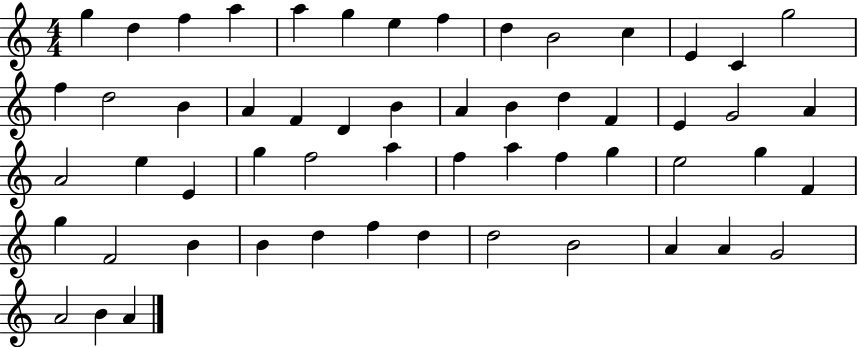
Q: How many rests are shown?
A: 0